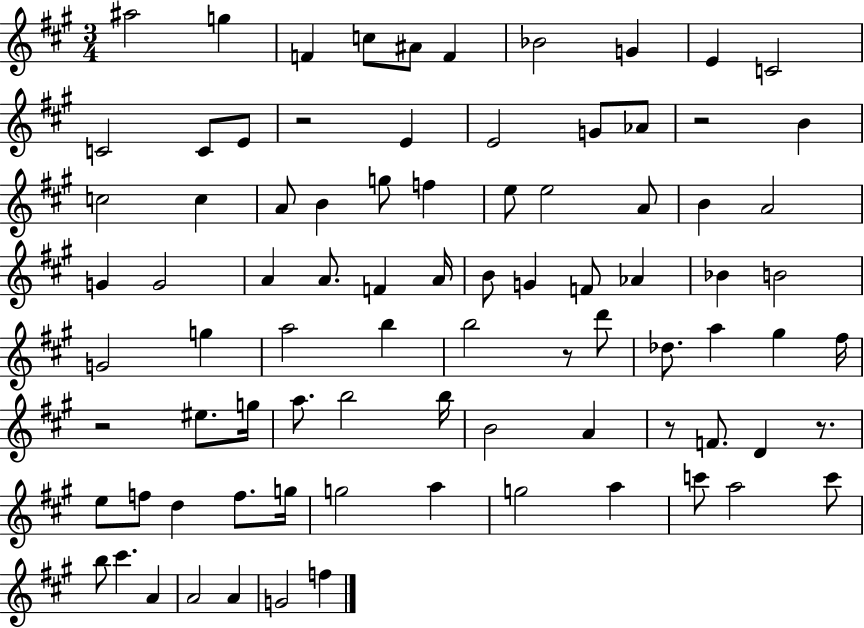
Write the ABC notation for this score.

X:1
T:
M:3/4
L:1/8
K:A
^a4 =g2 | =F2 =c ^A =F2 | _B4 =G2 | E2 =C4 |
=C4 =C E | z4 E2 | E4 =G _A | z4 B2 |
=c4 =c2 | A B2 =g =f2 | e e4 A | B2 A4 |
=G2 =G4 | A2 A3/2 =F2 A/2 | B =G2 =F _A2 | _B2 =B4 |
=G4 =g2 | a4 b2 | b4 z d' | _d3/2 a2 g2 f/2 |
z4 ^e3/2 =g/2 | a3/2 b4 b/2 | B4 A2 | z =F3/2 D2 z3/2 |
e =f d2 =f3/2 =g/2 | =g4 a2 | =g4 a2 | =c' a4 =c' |
b c'3 A2 | A4 A2 | =G4 =f2 |]